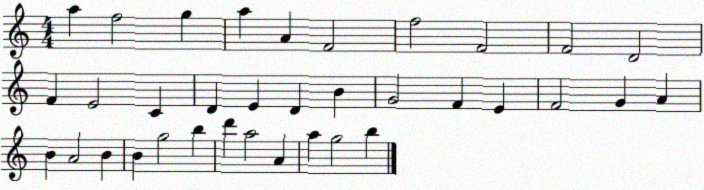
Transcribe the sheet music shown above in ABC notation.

X:1
T:
M:4/4
L:1/8
K:C
a2 f4 g2 | a2 A2 F4 | f4 F4 | F4 D4 |
F2 E4 C2 | D2 E2 D2 B2 | G4 F2 E2 | F4 G2 A2 |
B2 A4 B2 | B2 g4 b2 | d'2 a4 A2 | a2 g4 b2 |]